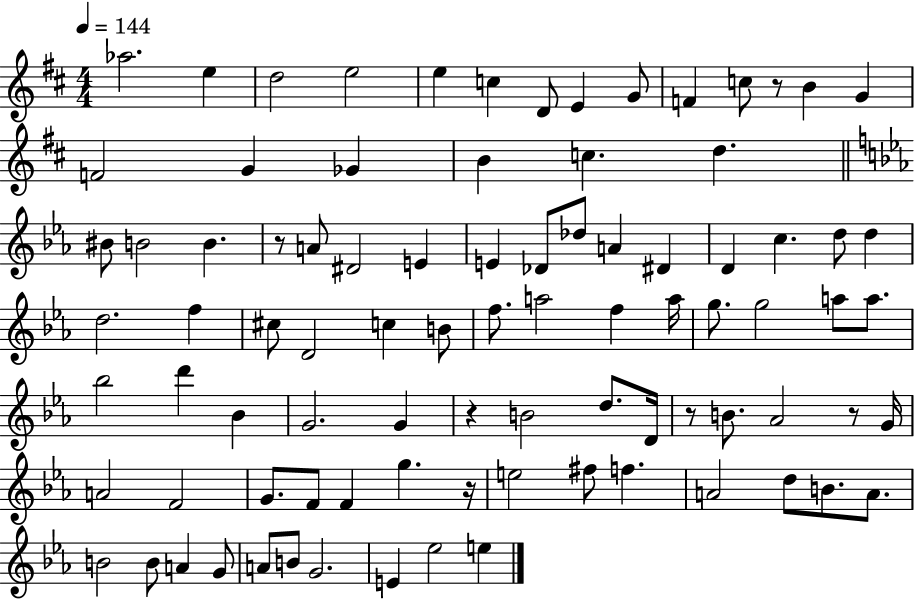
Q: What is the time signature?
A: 4/4